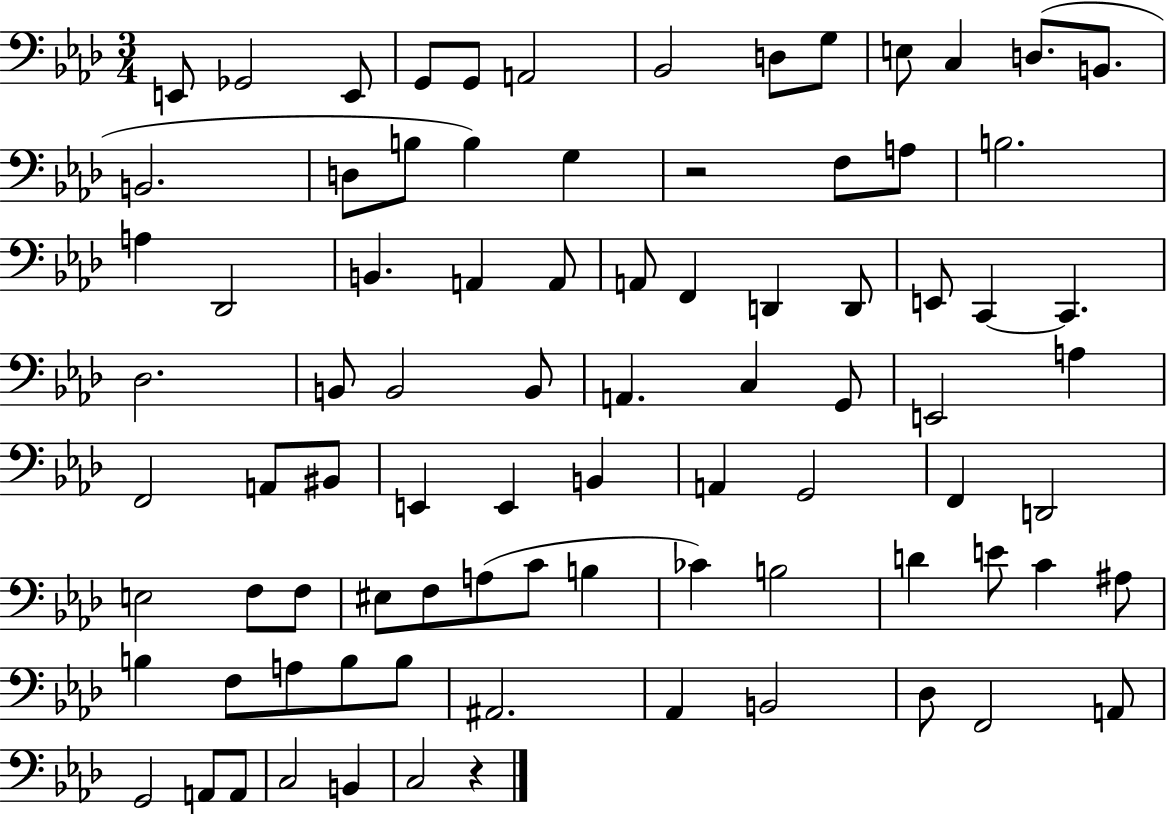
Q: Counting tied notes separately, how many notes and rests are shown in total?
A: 85